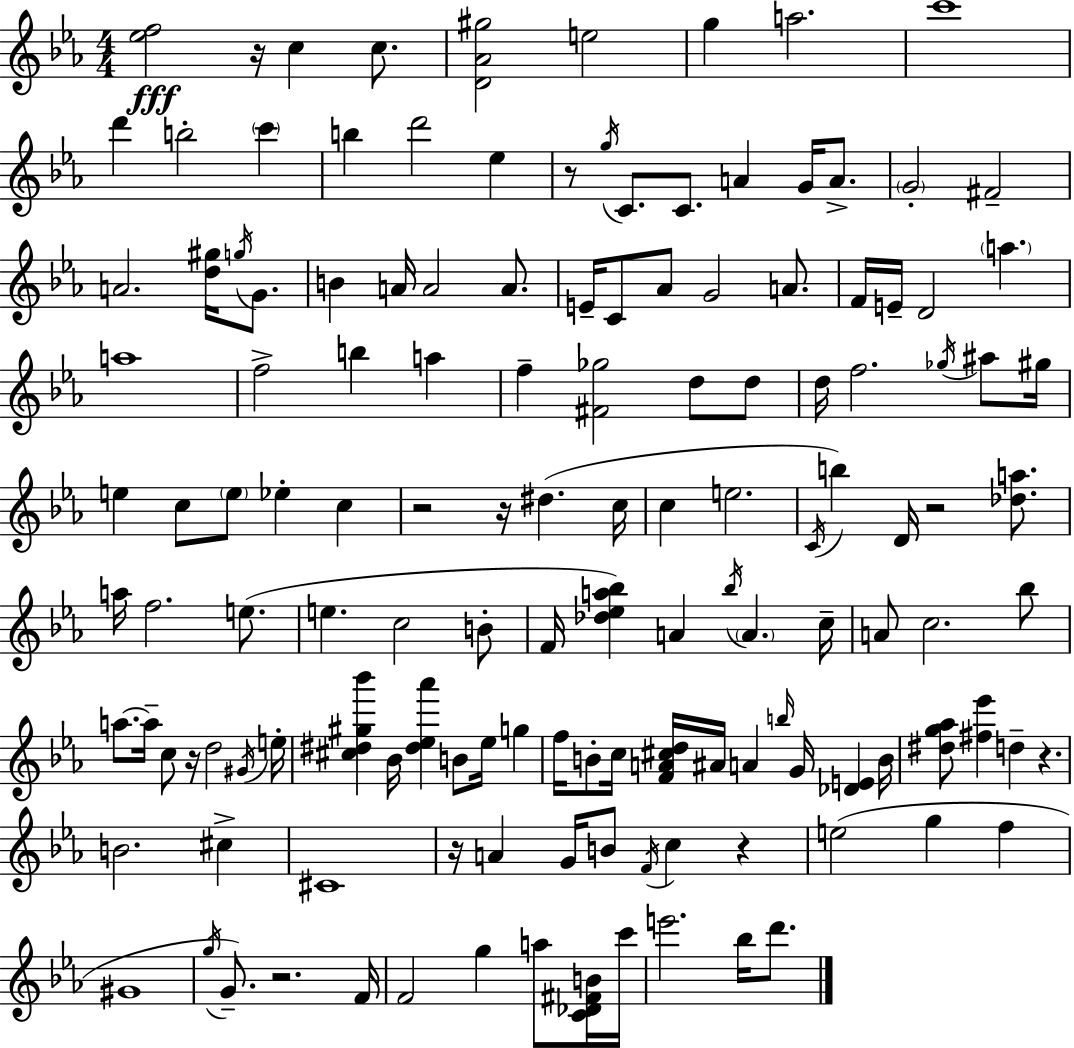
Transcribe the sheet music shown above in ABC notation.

X:1
T:
M:4/4
L:1/8
K:Eb
!fff![ef]4 z/2 c2 c3/2 | [DA^g]4 =e4 | g2 =a6 | c'8 |
d'2 .=b4 c'2 | =b2 d'4 e2 | z {/g/2} C3/2 C3/2 =A2 G/2 !accent!=A3/2 | .G4 !tenuto!^F4 |
=A6 [d^g]/2 {/=g/2} =G3/2 | =B2 =A/2 =A4 =A3/2 | !tenuto!=E/2 C A G4 =A3/2 | F/2 !tenuto!=E/2 D4 =a3 |
=a8 | !accent!f4 =b2 =a2 | !tenuto!f2 [^F_g]4 d d | d/2 f6 {/_g/2} ^a ^g/2 |
=e2 c =e ._e2 c2 | z4 z/2 (^d3 c/2 | c2 =e6 | {/C/2} =b2) D/2 z4 [_d=a]3/2 |
=a/2 f6 (=e3/2 | =e3 c4 .=B | F/2 [_de=ab]2) =A2 {/b/2} =A3 !tenuto!c/2 | =A c6 b |
=a3/2- !tenuto!=a/2 c z/2 d4 {/^G/2} .=e/2 | [^c^d^gb']2 B/2 [^dea']2 =B e/2 =g2 | f/2 .=B c/2 [F=A^cd]/2 ^A/2 =A2 {=b/2} G/2 [_D=E]2 =B/2 | [^dga] [^fe']2 !tenuto!=d2 z3 |
=B6 !accent!^c2 | ^C8 | z/2 =A2 G/2 =B {/F/2} c2 z2 | (=e4 g2 f2 |
^G8 | {/g/2} !tenuto!G3/2) z6 F/2 | F4 g2 =a [C_D^F=B]/2 c'/2 | =e'6 b/2 d'3/2 |]